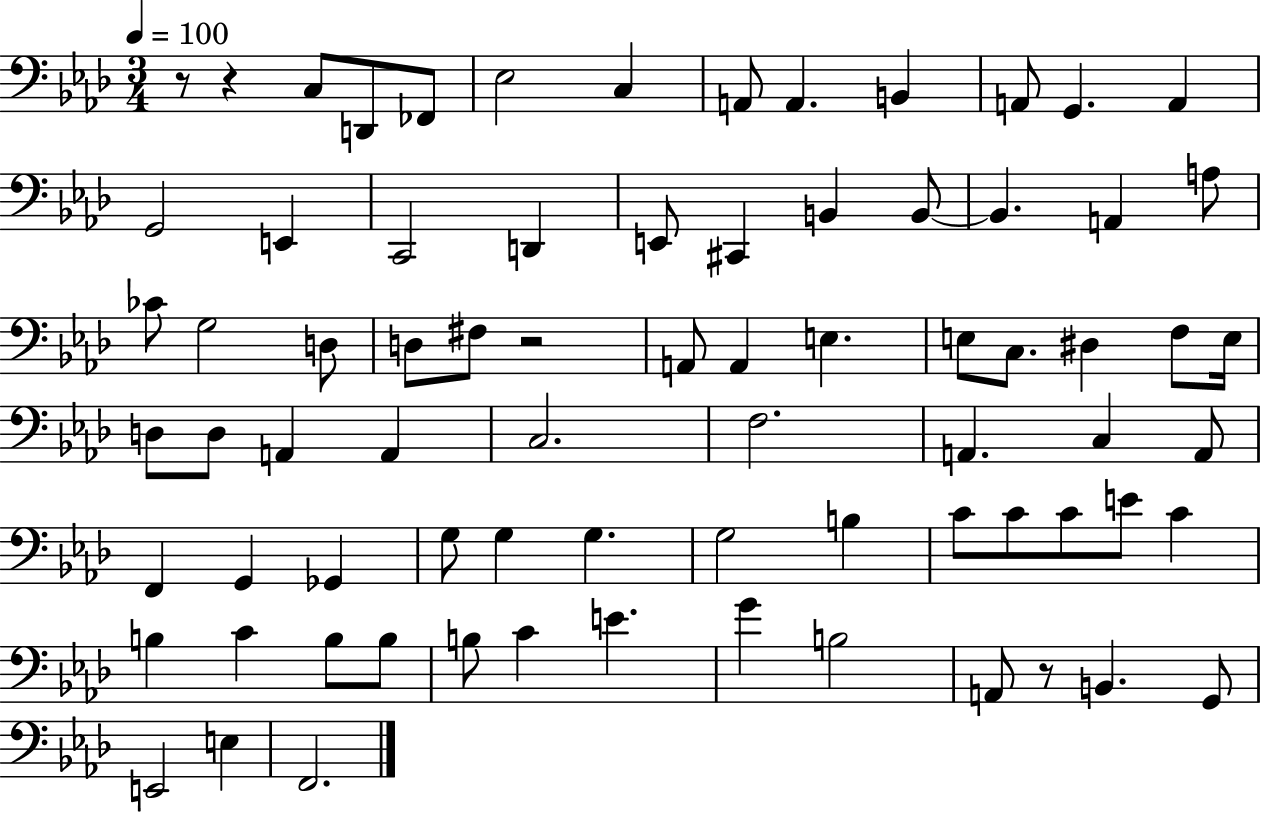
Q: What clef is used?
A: bass